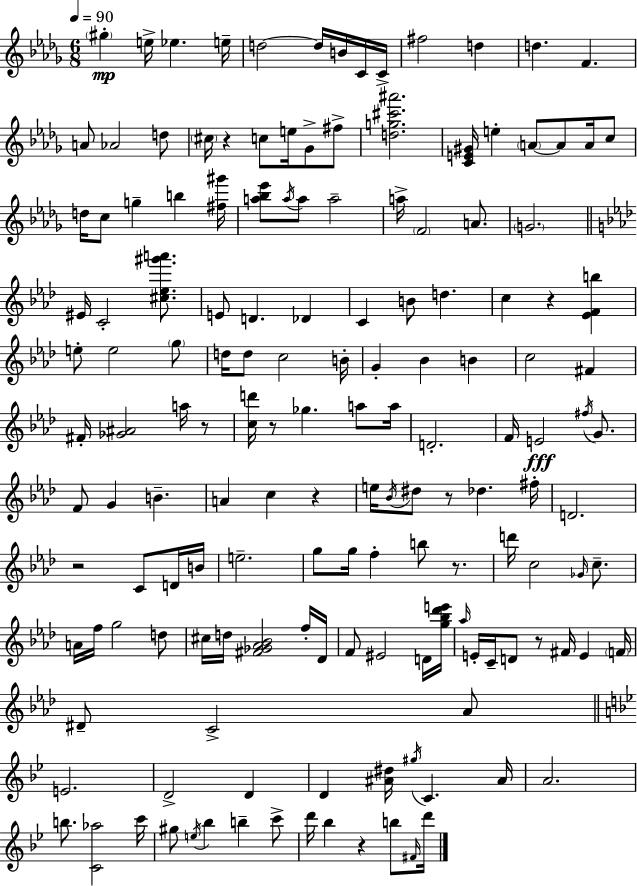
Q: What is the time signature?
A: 6/8